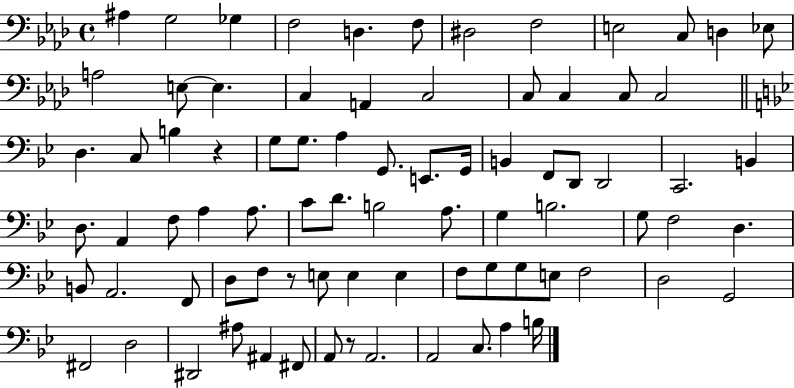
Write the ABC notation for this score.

X:1
T:
M:C
L:1/8
K:Ab clef=bass
^A,2 G,4 _G,2 | F,4 =D,3 F, | ^D,4 F,4 | =E,4 C, =D,2 _E, |
=A,4 =E,- =E,3 | C,2 =A,,2 C,4 | C, C,2 C, C,4 ||
K:Gm clef=bass
D,3 C, =B,2 z2 | G, G,3/2 A,2 G,,3/2 =E,,3/2 G,,/2 | =B,,2 F,, D,, D,,4 | C,,6 =B,,2 |
D,3/2 A,,2 F, A,2 A,3/2 | C D3/2 =B,4 A,3/2 | G,2 =B,6 | G, F,4 D,3 |
=B,, A,,6 F,, | D, F, z =E, =E,2 =E,2 | F, G, G, =E, F,4 | D,4 G,,4 |
^F,,4 D,4 | ^D,,4 ^A, ^A,,2 ^F,, | A,, z A,,6 | A,,4 C,3/2 A,2 =B,/2 |]